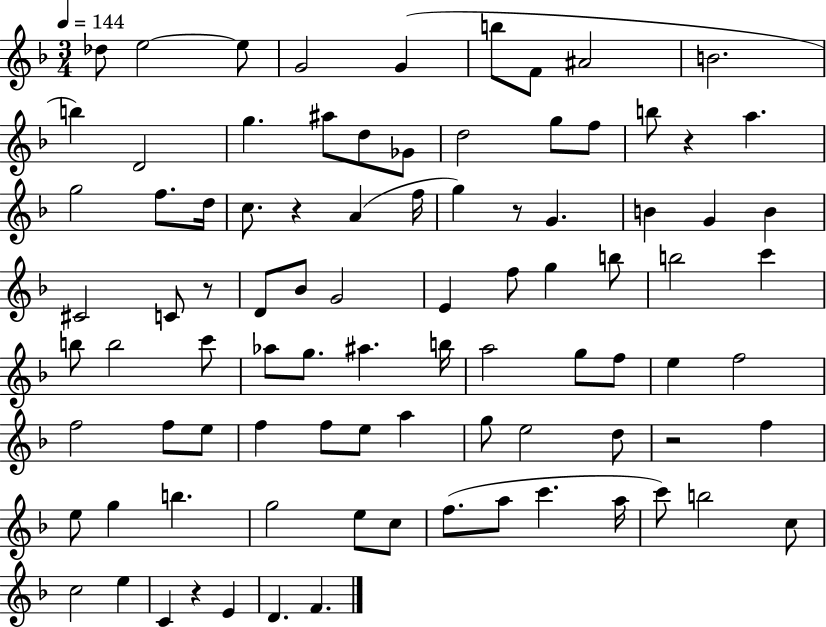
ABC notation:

X:1
T:
M:3/4
L:1/8
Q:1/4=144
K:F
_d e4- e | G4 (G2 | =b F ^A4 | =B6 |
=b2) D4 | g3 ^a d _G | d4 g f | =b z2 a3 |
g4 f3/2 d/2 | c3/2 z2 (A2 f/2 | g2) z G3 | =B2 G2 =B2 |
^C4 =C z | D B G4 | E2 f g2 =b | =b4 c'2 |
=b =b4 c' | _a g3/2 ^a3 =b/2 | a4 g f | e2 f4 |
f4 f e | f2 f e a2 | g e4 d | z4 f2 |
e g2 =b3 | g4 e c | (f3/2 a c'3 a/2 | c') =b4 c |
c4 e2 | C2 z2 E2 | D3 F3 |]